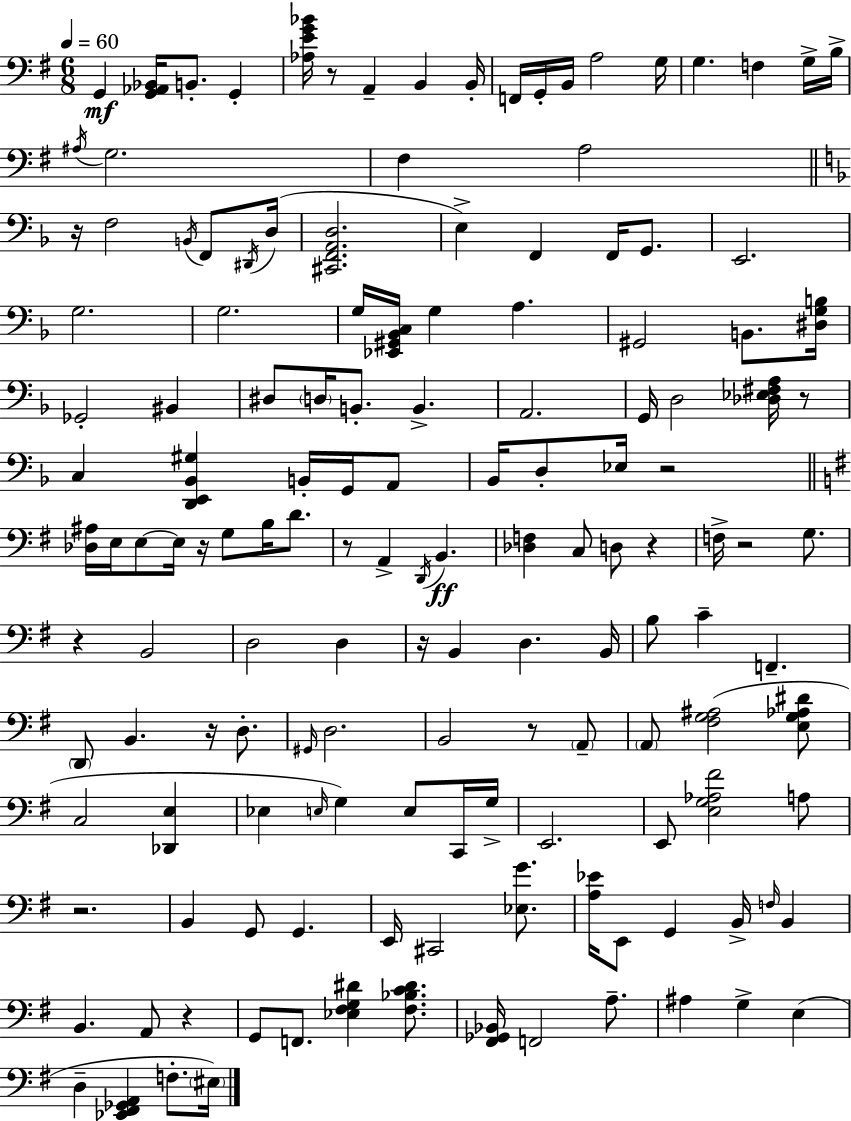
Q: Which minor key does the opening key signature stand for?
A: E minor